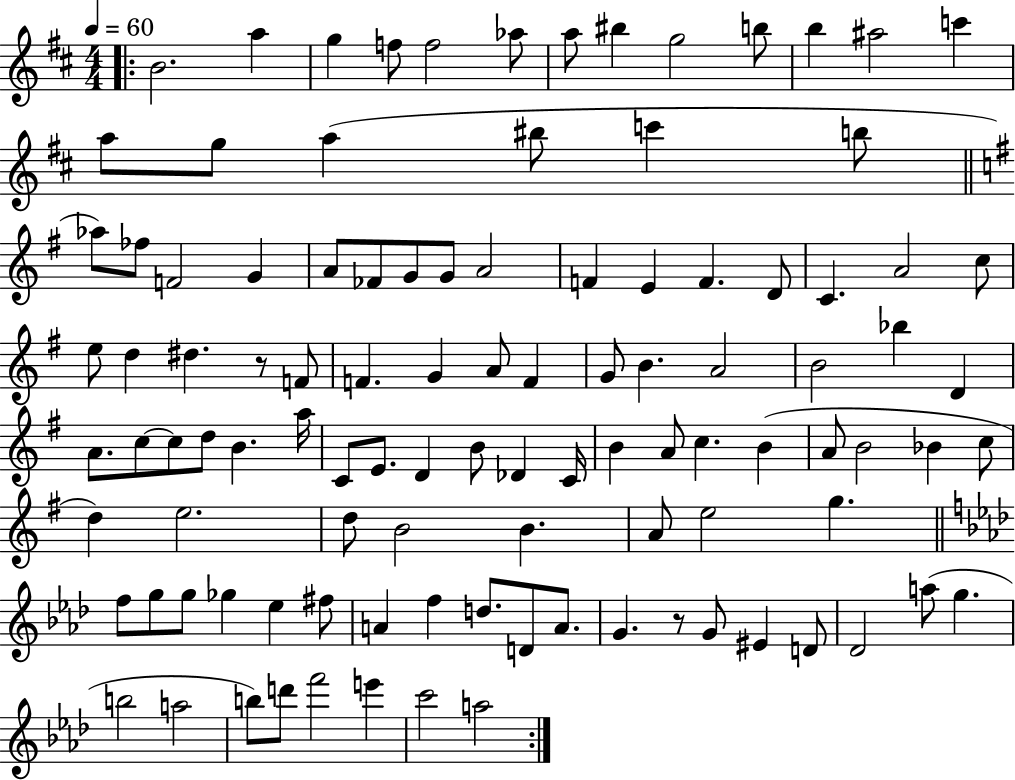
X:1
T:
M:4/4
L:1/8
Q:1/4=60
K:D
|: B6 a2 | g2 =f =f4 _a | a ^b2 g4 =b | b2 ^a4 =c'2 |
a g (a2 ^b =c'2 =b ||
K:Em
_a) _f =F4 G2 | A _F G G A4 | =F2 E2 =F3 D | C3 A4 c |
e d2 ^d3 z =F | =F3 G2 A =F2 | G B3 A4 | B4 _b2 D2 |
A3/2 c- c d B3 a/2 | C E3/2 D2 B _D2 C/2 | B2 A c3 (B2 | A B4 _B2 c |
d2) e6 | d B4 B3 | A e4 g3 ||
K:Ab
f g g _g2 e2 ^f | =A2 f2 =d3/2 =D =A3/2 | G3 z G ^E2 =D | D4 (=a g3 |
=b4 =a4 | =b) =d' f'4 =e'2 | c'4 =a4 :|